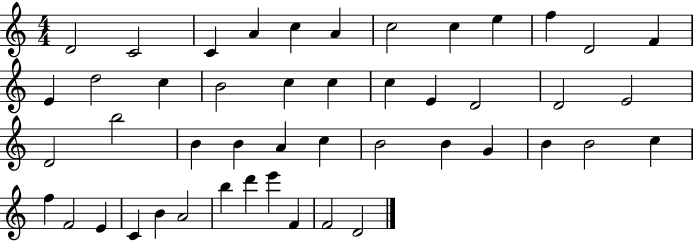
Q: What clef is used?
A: treble